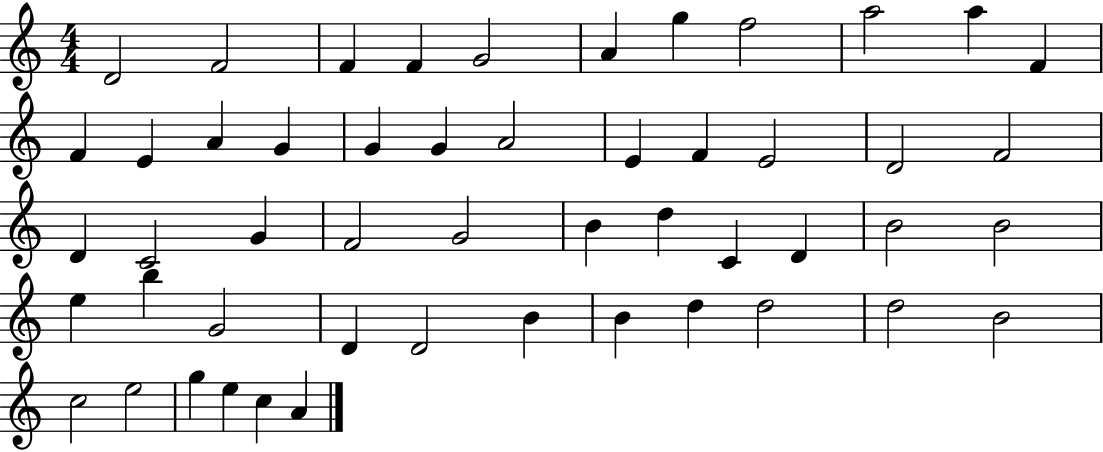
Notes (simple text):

D4/h F4/h F4/q F4/q G4/h A4/q G5/q F5/h A5/h A5/q F4/q F4/q E4/q A4/q G4/q G4/q G4/q A4/h E4/q F4/q E4/h D4/h F4/h D4/q C4/h G4/q F4/h G4/h B4/q D5/q C4/q D4/q B4/h B4/h E5/q B5/q G4/h D4/q D4/h B4/q B4/q D5/q D5/h D5/h B4/h C5/h E5/h G5/q E5/q C5/q A4/q